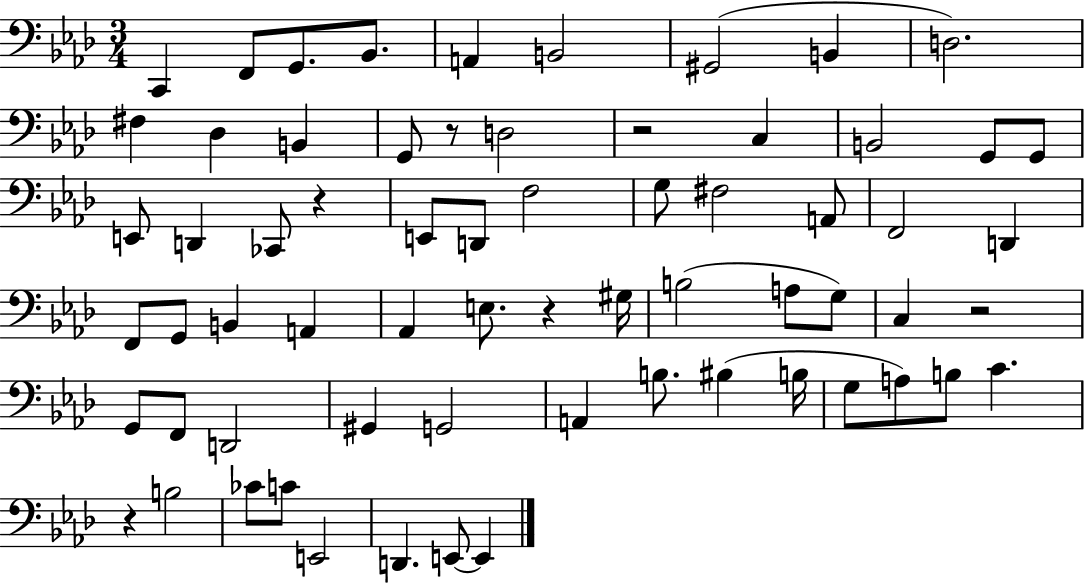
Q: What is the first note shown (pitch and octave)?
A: C2